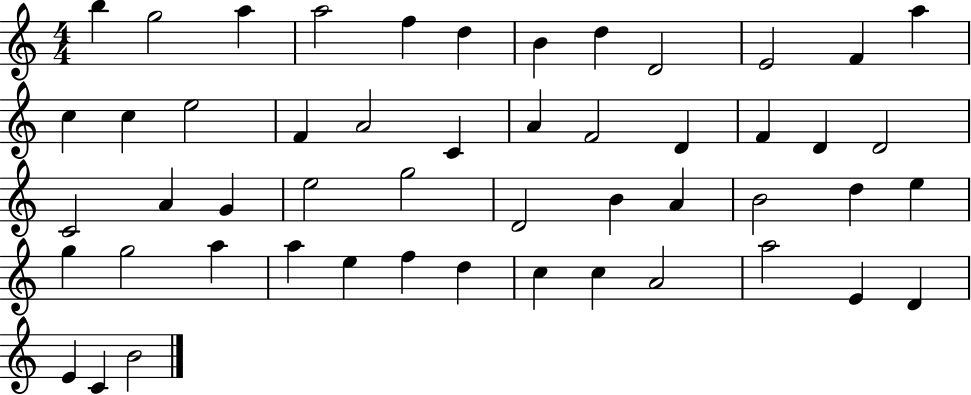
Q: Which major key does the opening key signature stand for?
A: C major